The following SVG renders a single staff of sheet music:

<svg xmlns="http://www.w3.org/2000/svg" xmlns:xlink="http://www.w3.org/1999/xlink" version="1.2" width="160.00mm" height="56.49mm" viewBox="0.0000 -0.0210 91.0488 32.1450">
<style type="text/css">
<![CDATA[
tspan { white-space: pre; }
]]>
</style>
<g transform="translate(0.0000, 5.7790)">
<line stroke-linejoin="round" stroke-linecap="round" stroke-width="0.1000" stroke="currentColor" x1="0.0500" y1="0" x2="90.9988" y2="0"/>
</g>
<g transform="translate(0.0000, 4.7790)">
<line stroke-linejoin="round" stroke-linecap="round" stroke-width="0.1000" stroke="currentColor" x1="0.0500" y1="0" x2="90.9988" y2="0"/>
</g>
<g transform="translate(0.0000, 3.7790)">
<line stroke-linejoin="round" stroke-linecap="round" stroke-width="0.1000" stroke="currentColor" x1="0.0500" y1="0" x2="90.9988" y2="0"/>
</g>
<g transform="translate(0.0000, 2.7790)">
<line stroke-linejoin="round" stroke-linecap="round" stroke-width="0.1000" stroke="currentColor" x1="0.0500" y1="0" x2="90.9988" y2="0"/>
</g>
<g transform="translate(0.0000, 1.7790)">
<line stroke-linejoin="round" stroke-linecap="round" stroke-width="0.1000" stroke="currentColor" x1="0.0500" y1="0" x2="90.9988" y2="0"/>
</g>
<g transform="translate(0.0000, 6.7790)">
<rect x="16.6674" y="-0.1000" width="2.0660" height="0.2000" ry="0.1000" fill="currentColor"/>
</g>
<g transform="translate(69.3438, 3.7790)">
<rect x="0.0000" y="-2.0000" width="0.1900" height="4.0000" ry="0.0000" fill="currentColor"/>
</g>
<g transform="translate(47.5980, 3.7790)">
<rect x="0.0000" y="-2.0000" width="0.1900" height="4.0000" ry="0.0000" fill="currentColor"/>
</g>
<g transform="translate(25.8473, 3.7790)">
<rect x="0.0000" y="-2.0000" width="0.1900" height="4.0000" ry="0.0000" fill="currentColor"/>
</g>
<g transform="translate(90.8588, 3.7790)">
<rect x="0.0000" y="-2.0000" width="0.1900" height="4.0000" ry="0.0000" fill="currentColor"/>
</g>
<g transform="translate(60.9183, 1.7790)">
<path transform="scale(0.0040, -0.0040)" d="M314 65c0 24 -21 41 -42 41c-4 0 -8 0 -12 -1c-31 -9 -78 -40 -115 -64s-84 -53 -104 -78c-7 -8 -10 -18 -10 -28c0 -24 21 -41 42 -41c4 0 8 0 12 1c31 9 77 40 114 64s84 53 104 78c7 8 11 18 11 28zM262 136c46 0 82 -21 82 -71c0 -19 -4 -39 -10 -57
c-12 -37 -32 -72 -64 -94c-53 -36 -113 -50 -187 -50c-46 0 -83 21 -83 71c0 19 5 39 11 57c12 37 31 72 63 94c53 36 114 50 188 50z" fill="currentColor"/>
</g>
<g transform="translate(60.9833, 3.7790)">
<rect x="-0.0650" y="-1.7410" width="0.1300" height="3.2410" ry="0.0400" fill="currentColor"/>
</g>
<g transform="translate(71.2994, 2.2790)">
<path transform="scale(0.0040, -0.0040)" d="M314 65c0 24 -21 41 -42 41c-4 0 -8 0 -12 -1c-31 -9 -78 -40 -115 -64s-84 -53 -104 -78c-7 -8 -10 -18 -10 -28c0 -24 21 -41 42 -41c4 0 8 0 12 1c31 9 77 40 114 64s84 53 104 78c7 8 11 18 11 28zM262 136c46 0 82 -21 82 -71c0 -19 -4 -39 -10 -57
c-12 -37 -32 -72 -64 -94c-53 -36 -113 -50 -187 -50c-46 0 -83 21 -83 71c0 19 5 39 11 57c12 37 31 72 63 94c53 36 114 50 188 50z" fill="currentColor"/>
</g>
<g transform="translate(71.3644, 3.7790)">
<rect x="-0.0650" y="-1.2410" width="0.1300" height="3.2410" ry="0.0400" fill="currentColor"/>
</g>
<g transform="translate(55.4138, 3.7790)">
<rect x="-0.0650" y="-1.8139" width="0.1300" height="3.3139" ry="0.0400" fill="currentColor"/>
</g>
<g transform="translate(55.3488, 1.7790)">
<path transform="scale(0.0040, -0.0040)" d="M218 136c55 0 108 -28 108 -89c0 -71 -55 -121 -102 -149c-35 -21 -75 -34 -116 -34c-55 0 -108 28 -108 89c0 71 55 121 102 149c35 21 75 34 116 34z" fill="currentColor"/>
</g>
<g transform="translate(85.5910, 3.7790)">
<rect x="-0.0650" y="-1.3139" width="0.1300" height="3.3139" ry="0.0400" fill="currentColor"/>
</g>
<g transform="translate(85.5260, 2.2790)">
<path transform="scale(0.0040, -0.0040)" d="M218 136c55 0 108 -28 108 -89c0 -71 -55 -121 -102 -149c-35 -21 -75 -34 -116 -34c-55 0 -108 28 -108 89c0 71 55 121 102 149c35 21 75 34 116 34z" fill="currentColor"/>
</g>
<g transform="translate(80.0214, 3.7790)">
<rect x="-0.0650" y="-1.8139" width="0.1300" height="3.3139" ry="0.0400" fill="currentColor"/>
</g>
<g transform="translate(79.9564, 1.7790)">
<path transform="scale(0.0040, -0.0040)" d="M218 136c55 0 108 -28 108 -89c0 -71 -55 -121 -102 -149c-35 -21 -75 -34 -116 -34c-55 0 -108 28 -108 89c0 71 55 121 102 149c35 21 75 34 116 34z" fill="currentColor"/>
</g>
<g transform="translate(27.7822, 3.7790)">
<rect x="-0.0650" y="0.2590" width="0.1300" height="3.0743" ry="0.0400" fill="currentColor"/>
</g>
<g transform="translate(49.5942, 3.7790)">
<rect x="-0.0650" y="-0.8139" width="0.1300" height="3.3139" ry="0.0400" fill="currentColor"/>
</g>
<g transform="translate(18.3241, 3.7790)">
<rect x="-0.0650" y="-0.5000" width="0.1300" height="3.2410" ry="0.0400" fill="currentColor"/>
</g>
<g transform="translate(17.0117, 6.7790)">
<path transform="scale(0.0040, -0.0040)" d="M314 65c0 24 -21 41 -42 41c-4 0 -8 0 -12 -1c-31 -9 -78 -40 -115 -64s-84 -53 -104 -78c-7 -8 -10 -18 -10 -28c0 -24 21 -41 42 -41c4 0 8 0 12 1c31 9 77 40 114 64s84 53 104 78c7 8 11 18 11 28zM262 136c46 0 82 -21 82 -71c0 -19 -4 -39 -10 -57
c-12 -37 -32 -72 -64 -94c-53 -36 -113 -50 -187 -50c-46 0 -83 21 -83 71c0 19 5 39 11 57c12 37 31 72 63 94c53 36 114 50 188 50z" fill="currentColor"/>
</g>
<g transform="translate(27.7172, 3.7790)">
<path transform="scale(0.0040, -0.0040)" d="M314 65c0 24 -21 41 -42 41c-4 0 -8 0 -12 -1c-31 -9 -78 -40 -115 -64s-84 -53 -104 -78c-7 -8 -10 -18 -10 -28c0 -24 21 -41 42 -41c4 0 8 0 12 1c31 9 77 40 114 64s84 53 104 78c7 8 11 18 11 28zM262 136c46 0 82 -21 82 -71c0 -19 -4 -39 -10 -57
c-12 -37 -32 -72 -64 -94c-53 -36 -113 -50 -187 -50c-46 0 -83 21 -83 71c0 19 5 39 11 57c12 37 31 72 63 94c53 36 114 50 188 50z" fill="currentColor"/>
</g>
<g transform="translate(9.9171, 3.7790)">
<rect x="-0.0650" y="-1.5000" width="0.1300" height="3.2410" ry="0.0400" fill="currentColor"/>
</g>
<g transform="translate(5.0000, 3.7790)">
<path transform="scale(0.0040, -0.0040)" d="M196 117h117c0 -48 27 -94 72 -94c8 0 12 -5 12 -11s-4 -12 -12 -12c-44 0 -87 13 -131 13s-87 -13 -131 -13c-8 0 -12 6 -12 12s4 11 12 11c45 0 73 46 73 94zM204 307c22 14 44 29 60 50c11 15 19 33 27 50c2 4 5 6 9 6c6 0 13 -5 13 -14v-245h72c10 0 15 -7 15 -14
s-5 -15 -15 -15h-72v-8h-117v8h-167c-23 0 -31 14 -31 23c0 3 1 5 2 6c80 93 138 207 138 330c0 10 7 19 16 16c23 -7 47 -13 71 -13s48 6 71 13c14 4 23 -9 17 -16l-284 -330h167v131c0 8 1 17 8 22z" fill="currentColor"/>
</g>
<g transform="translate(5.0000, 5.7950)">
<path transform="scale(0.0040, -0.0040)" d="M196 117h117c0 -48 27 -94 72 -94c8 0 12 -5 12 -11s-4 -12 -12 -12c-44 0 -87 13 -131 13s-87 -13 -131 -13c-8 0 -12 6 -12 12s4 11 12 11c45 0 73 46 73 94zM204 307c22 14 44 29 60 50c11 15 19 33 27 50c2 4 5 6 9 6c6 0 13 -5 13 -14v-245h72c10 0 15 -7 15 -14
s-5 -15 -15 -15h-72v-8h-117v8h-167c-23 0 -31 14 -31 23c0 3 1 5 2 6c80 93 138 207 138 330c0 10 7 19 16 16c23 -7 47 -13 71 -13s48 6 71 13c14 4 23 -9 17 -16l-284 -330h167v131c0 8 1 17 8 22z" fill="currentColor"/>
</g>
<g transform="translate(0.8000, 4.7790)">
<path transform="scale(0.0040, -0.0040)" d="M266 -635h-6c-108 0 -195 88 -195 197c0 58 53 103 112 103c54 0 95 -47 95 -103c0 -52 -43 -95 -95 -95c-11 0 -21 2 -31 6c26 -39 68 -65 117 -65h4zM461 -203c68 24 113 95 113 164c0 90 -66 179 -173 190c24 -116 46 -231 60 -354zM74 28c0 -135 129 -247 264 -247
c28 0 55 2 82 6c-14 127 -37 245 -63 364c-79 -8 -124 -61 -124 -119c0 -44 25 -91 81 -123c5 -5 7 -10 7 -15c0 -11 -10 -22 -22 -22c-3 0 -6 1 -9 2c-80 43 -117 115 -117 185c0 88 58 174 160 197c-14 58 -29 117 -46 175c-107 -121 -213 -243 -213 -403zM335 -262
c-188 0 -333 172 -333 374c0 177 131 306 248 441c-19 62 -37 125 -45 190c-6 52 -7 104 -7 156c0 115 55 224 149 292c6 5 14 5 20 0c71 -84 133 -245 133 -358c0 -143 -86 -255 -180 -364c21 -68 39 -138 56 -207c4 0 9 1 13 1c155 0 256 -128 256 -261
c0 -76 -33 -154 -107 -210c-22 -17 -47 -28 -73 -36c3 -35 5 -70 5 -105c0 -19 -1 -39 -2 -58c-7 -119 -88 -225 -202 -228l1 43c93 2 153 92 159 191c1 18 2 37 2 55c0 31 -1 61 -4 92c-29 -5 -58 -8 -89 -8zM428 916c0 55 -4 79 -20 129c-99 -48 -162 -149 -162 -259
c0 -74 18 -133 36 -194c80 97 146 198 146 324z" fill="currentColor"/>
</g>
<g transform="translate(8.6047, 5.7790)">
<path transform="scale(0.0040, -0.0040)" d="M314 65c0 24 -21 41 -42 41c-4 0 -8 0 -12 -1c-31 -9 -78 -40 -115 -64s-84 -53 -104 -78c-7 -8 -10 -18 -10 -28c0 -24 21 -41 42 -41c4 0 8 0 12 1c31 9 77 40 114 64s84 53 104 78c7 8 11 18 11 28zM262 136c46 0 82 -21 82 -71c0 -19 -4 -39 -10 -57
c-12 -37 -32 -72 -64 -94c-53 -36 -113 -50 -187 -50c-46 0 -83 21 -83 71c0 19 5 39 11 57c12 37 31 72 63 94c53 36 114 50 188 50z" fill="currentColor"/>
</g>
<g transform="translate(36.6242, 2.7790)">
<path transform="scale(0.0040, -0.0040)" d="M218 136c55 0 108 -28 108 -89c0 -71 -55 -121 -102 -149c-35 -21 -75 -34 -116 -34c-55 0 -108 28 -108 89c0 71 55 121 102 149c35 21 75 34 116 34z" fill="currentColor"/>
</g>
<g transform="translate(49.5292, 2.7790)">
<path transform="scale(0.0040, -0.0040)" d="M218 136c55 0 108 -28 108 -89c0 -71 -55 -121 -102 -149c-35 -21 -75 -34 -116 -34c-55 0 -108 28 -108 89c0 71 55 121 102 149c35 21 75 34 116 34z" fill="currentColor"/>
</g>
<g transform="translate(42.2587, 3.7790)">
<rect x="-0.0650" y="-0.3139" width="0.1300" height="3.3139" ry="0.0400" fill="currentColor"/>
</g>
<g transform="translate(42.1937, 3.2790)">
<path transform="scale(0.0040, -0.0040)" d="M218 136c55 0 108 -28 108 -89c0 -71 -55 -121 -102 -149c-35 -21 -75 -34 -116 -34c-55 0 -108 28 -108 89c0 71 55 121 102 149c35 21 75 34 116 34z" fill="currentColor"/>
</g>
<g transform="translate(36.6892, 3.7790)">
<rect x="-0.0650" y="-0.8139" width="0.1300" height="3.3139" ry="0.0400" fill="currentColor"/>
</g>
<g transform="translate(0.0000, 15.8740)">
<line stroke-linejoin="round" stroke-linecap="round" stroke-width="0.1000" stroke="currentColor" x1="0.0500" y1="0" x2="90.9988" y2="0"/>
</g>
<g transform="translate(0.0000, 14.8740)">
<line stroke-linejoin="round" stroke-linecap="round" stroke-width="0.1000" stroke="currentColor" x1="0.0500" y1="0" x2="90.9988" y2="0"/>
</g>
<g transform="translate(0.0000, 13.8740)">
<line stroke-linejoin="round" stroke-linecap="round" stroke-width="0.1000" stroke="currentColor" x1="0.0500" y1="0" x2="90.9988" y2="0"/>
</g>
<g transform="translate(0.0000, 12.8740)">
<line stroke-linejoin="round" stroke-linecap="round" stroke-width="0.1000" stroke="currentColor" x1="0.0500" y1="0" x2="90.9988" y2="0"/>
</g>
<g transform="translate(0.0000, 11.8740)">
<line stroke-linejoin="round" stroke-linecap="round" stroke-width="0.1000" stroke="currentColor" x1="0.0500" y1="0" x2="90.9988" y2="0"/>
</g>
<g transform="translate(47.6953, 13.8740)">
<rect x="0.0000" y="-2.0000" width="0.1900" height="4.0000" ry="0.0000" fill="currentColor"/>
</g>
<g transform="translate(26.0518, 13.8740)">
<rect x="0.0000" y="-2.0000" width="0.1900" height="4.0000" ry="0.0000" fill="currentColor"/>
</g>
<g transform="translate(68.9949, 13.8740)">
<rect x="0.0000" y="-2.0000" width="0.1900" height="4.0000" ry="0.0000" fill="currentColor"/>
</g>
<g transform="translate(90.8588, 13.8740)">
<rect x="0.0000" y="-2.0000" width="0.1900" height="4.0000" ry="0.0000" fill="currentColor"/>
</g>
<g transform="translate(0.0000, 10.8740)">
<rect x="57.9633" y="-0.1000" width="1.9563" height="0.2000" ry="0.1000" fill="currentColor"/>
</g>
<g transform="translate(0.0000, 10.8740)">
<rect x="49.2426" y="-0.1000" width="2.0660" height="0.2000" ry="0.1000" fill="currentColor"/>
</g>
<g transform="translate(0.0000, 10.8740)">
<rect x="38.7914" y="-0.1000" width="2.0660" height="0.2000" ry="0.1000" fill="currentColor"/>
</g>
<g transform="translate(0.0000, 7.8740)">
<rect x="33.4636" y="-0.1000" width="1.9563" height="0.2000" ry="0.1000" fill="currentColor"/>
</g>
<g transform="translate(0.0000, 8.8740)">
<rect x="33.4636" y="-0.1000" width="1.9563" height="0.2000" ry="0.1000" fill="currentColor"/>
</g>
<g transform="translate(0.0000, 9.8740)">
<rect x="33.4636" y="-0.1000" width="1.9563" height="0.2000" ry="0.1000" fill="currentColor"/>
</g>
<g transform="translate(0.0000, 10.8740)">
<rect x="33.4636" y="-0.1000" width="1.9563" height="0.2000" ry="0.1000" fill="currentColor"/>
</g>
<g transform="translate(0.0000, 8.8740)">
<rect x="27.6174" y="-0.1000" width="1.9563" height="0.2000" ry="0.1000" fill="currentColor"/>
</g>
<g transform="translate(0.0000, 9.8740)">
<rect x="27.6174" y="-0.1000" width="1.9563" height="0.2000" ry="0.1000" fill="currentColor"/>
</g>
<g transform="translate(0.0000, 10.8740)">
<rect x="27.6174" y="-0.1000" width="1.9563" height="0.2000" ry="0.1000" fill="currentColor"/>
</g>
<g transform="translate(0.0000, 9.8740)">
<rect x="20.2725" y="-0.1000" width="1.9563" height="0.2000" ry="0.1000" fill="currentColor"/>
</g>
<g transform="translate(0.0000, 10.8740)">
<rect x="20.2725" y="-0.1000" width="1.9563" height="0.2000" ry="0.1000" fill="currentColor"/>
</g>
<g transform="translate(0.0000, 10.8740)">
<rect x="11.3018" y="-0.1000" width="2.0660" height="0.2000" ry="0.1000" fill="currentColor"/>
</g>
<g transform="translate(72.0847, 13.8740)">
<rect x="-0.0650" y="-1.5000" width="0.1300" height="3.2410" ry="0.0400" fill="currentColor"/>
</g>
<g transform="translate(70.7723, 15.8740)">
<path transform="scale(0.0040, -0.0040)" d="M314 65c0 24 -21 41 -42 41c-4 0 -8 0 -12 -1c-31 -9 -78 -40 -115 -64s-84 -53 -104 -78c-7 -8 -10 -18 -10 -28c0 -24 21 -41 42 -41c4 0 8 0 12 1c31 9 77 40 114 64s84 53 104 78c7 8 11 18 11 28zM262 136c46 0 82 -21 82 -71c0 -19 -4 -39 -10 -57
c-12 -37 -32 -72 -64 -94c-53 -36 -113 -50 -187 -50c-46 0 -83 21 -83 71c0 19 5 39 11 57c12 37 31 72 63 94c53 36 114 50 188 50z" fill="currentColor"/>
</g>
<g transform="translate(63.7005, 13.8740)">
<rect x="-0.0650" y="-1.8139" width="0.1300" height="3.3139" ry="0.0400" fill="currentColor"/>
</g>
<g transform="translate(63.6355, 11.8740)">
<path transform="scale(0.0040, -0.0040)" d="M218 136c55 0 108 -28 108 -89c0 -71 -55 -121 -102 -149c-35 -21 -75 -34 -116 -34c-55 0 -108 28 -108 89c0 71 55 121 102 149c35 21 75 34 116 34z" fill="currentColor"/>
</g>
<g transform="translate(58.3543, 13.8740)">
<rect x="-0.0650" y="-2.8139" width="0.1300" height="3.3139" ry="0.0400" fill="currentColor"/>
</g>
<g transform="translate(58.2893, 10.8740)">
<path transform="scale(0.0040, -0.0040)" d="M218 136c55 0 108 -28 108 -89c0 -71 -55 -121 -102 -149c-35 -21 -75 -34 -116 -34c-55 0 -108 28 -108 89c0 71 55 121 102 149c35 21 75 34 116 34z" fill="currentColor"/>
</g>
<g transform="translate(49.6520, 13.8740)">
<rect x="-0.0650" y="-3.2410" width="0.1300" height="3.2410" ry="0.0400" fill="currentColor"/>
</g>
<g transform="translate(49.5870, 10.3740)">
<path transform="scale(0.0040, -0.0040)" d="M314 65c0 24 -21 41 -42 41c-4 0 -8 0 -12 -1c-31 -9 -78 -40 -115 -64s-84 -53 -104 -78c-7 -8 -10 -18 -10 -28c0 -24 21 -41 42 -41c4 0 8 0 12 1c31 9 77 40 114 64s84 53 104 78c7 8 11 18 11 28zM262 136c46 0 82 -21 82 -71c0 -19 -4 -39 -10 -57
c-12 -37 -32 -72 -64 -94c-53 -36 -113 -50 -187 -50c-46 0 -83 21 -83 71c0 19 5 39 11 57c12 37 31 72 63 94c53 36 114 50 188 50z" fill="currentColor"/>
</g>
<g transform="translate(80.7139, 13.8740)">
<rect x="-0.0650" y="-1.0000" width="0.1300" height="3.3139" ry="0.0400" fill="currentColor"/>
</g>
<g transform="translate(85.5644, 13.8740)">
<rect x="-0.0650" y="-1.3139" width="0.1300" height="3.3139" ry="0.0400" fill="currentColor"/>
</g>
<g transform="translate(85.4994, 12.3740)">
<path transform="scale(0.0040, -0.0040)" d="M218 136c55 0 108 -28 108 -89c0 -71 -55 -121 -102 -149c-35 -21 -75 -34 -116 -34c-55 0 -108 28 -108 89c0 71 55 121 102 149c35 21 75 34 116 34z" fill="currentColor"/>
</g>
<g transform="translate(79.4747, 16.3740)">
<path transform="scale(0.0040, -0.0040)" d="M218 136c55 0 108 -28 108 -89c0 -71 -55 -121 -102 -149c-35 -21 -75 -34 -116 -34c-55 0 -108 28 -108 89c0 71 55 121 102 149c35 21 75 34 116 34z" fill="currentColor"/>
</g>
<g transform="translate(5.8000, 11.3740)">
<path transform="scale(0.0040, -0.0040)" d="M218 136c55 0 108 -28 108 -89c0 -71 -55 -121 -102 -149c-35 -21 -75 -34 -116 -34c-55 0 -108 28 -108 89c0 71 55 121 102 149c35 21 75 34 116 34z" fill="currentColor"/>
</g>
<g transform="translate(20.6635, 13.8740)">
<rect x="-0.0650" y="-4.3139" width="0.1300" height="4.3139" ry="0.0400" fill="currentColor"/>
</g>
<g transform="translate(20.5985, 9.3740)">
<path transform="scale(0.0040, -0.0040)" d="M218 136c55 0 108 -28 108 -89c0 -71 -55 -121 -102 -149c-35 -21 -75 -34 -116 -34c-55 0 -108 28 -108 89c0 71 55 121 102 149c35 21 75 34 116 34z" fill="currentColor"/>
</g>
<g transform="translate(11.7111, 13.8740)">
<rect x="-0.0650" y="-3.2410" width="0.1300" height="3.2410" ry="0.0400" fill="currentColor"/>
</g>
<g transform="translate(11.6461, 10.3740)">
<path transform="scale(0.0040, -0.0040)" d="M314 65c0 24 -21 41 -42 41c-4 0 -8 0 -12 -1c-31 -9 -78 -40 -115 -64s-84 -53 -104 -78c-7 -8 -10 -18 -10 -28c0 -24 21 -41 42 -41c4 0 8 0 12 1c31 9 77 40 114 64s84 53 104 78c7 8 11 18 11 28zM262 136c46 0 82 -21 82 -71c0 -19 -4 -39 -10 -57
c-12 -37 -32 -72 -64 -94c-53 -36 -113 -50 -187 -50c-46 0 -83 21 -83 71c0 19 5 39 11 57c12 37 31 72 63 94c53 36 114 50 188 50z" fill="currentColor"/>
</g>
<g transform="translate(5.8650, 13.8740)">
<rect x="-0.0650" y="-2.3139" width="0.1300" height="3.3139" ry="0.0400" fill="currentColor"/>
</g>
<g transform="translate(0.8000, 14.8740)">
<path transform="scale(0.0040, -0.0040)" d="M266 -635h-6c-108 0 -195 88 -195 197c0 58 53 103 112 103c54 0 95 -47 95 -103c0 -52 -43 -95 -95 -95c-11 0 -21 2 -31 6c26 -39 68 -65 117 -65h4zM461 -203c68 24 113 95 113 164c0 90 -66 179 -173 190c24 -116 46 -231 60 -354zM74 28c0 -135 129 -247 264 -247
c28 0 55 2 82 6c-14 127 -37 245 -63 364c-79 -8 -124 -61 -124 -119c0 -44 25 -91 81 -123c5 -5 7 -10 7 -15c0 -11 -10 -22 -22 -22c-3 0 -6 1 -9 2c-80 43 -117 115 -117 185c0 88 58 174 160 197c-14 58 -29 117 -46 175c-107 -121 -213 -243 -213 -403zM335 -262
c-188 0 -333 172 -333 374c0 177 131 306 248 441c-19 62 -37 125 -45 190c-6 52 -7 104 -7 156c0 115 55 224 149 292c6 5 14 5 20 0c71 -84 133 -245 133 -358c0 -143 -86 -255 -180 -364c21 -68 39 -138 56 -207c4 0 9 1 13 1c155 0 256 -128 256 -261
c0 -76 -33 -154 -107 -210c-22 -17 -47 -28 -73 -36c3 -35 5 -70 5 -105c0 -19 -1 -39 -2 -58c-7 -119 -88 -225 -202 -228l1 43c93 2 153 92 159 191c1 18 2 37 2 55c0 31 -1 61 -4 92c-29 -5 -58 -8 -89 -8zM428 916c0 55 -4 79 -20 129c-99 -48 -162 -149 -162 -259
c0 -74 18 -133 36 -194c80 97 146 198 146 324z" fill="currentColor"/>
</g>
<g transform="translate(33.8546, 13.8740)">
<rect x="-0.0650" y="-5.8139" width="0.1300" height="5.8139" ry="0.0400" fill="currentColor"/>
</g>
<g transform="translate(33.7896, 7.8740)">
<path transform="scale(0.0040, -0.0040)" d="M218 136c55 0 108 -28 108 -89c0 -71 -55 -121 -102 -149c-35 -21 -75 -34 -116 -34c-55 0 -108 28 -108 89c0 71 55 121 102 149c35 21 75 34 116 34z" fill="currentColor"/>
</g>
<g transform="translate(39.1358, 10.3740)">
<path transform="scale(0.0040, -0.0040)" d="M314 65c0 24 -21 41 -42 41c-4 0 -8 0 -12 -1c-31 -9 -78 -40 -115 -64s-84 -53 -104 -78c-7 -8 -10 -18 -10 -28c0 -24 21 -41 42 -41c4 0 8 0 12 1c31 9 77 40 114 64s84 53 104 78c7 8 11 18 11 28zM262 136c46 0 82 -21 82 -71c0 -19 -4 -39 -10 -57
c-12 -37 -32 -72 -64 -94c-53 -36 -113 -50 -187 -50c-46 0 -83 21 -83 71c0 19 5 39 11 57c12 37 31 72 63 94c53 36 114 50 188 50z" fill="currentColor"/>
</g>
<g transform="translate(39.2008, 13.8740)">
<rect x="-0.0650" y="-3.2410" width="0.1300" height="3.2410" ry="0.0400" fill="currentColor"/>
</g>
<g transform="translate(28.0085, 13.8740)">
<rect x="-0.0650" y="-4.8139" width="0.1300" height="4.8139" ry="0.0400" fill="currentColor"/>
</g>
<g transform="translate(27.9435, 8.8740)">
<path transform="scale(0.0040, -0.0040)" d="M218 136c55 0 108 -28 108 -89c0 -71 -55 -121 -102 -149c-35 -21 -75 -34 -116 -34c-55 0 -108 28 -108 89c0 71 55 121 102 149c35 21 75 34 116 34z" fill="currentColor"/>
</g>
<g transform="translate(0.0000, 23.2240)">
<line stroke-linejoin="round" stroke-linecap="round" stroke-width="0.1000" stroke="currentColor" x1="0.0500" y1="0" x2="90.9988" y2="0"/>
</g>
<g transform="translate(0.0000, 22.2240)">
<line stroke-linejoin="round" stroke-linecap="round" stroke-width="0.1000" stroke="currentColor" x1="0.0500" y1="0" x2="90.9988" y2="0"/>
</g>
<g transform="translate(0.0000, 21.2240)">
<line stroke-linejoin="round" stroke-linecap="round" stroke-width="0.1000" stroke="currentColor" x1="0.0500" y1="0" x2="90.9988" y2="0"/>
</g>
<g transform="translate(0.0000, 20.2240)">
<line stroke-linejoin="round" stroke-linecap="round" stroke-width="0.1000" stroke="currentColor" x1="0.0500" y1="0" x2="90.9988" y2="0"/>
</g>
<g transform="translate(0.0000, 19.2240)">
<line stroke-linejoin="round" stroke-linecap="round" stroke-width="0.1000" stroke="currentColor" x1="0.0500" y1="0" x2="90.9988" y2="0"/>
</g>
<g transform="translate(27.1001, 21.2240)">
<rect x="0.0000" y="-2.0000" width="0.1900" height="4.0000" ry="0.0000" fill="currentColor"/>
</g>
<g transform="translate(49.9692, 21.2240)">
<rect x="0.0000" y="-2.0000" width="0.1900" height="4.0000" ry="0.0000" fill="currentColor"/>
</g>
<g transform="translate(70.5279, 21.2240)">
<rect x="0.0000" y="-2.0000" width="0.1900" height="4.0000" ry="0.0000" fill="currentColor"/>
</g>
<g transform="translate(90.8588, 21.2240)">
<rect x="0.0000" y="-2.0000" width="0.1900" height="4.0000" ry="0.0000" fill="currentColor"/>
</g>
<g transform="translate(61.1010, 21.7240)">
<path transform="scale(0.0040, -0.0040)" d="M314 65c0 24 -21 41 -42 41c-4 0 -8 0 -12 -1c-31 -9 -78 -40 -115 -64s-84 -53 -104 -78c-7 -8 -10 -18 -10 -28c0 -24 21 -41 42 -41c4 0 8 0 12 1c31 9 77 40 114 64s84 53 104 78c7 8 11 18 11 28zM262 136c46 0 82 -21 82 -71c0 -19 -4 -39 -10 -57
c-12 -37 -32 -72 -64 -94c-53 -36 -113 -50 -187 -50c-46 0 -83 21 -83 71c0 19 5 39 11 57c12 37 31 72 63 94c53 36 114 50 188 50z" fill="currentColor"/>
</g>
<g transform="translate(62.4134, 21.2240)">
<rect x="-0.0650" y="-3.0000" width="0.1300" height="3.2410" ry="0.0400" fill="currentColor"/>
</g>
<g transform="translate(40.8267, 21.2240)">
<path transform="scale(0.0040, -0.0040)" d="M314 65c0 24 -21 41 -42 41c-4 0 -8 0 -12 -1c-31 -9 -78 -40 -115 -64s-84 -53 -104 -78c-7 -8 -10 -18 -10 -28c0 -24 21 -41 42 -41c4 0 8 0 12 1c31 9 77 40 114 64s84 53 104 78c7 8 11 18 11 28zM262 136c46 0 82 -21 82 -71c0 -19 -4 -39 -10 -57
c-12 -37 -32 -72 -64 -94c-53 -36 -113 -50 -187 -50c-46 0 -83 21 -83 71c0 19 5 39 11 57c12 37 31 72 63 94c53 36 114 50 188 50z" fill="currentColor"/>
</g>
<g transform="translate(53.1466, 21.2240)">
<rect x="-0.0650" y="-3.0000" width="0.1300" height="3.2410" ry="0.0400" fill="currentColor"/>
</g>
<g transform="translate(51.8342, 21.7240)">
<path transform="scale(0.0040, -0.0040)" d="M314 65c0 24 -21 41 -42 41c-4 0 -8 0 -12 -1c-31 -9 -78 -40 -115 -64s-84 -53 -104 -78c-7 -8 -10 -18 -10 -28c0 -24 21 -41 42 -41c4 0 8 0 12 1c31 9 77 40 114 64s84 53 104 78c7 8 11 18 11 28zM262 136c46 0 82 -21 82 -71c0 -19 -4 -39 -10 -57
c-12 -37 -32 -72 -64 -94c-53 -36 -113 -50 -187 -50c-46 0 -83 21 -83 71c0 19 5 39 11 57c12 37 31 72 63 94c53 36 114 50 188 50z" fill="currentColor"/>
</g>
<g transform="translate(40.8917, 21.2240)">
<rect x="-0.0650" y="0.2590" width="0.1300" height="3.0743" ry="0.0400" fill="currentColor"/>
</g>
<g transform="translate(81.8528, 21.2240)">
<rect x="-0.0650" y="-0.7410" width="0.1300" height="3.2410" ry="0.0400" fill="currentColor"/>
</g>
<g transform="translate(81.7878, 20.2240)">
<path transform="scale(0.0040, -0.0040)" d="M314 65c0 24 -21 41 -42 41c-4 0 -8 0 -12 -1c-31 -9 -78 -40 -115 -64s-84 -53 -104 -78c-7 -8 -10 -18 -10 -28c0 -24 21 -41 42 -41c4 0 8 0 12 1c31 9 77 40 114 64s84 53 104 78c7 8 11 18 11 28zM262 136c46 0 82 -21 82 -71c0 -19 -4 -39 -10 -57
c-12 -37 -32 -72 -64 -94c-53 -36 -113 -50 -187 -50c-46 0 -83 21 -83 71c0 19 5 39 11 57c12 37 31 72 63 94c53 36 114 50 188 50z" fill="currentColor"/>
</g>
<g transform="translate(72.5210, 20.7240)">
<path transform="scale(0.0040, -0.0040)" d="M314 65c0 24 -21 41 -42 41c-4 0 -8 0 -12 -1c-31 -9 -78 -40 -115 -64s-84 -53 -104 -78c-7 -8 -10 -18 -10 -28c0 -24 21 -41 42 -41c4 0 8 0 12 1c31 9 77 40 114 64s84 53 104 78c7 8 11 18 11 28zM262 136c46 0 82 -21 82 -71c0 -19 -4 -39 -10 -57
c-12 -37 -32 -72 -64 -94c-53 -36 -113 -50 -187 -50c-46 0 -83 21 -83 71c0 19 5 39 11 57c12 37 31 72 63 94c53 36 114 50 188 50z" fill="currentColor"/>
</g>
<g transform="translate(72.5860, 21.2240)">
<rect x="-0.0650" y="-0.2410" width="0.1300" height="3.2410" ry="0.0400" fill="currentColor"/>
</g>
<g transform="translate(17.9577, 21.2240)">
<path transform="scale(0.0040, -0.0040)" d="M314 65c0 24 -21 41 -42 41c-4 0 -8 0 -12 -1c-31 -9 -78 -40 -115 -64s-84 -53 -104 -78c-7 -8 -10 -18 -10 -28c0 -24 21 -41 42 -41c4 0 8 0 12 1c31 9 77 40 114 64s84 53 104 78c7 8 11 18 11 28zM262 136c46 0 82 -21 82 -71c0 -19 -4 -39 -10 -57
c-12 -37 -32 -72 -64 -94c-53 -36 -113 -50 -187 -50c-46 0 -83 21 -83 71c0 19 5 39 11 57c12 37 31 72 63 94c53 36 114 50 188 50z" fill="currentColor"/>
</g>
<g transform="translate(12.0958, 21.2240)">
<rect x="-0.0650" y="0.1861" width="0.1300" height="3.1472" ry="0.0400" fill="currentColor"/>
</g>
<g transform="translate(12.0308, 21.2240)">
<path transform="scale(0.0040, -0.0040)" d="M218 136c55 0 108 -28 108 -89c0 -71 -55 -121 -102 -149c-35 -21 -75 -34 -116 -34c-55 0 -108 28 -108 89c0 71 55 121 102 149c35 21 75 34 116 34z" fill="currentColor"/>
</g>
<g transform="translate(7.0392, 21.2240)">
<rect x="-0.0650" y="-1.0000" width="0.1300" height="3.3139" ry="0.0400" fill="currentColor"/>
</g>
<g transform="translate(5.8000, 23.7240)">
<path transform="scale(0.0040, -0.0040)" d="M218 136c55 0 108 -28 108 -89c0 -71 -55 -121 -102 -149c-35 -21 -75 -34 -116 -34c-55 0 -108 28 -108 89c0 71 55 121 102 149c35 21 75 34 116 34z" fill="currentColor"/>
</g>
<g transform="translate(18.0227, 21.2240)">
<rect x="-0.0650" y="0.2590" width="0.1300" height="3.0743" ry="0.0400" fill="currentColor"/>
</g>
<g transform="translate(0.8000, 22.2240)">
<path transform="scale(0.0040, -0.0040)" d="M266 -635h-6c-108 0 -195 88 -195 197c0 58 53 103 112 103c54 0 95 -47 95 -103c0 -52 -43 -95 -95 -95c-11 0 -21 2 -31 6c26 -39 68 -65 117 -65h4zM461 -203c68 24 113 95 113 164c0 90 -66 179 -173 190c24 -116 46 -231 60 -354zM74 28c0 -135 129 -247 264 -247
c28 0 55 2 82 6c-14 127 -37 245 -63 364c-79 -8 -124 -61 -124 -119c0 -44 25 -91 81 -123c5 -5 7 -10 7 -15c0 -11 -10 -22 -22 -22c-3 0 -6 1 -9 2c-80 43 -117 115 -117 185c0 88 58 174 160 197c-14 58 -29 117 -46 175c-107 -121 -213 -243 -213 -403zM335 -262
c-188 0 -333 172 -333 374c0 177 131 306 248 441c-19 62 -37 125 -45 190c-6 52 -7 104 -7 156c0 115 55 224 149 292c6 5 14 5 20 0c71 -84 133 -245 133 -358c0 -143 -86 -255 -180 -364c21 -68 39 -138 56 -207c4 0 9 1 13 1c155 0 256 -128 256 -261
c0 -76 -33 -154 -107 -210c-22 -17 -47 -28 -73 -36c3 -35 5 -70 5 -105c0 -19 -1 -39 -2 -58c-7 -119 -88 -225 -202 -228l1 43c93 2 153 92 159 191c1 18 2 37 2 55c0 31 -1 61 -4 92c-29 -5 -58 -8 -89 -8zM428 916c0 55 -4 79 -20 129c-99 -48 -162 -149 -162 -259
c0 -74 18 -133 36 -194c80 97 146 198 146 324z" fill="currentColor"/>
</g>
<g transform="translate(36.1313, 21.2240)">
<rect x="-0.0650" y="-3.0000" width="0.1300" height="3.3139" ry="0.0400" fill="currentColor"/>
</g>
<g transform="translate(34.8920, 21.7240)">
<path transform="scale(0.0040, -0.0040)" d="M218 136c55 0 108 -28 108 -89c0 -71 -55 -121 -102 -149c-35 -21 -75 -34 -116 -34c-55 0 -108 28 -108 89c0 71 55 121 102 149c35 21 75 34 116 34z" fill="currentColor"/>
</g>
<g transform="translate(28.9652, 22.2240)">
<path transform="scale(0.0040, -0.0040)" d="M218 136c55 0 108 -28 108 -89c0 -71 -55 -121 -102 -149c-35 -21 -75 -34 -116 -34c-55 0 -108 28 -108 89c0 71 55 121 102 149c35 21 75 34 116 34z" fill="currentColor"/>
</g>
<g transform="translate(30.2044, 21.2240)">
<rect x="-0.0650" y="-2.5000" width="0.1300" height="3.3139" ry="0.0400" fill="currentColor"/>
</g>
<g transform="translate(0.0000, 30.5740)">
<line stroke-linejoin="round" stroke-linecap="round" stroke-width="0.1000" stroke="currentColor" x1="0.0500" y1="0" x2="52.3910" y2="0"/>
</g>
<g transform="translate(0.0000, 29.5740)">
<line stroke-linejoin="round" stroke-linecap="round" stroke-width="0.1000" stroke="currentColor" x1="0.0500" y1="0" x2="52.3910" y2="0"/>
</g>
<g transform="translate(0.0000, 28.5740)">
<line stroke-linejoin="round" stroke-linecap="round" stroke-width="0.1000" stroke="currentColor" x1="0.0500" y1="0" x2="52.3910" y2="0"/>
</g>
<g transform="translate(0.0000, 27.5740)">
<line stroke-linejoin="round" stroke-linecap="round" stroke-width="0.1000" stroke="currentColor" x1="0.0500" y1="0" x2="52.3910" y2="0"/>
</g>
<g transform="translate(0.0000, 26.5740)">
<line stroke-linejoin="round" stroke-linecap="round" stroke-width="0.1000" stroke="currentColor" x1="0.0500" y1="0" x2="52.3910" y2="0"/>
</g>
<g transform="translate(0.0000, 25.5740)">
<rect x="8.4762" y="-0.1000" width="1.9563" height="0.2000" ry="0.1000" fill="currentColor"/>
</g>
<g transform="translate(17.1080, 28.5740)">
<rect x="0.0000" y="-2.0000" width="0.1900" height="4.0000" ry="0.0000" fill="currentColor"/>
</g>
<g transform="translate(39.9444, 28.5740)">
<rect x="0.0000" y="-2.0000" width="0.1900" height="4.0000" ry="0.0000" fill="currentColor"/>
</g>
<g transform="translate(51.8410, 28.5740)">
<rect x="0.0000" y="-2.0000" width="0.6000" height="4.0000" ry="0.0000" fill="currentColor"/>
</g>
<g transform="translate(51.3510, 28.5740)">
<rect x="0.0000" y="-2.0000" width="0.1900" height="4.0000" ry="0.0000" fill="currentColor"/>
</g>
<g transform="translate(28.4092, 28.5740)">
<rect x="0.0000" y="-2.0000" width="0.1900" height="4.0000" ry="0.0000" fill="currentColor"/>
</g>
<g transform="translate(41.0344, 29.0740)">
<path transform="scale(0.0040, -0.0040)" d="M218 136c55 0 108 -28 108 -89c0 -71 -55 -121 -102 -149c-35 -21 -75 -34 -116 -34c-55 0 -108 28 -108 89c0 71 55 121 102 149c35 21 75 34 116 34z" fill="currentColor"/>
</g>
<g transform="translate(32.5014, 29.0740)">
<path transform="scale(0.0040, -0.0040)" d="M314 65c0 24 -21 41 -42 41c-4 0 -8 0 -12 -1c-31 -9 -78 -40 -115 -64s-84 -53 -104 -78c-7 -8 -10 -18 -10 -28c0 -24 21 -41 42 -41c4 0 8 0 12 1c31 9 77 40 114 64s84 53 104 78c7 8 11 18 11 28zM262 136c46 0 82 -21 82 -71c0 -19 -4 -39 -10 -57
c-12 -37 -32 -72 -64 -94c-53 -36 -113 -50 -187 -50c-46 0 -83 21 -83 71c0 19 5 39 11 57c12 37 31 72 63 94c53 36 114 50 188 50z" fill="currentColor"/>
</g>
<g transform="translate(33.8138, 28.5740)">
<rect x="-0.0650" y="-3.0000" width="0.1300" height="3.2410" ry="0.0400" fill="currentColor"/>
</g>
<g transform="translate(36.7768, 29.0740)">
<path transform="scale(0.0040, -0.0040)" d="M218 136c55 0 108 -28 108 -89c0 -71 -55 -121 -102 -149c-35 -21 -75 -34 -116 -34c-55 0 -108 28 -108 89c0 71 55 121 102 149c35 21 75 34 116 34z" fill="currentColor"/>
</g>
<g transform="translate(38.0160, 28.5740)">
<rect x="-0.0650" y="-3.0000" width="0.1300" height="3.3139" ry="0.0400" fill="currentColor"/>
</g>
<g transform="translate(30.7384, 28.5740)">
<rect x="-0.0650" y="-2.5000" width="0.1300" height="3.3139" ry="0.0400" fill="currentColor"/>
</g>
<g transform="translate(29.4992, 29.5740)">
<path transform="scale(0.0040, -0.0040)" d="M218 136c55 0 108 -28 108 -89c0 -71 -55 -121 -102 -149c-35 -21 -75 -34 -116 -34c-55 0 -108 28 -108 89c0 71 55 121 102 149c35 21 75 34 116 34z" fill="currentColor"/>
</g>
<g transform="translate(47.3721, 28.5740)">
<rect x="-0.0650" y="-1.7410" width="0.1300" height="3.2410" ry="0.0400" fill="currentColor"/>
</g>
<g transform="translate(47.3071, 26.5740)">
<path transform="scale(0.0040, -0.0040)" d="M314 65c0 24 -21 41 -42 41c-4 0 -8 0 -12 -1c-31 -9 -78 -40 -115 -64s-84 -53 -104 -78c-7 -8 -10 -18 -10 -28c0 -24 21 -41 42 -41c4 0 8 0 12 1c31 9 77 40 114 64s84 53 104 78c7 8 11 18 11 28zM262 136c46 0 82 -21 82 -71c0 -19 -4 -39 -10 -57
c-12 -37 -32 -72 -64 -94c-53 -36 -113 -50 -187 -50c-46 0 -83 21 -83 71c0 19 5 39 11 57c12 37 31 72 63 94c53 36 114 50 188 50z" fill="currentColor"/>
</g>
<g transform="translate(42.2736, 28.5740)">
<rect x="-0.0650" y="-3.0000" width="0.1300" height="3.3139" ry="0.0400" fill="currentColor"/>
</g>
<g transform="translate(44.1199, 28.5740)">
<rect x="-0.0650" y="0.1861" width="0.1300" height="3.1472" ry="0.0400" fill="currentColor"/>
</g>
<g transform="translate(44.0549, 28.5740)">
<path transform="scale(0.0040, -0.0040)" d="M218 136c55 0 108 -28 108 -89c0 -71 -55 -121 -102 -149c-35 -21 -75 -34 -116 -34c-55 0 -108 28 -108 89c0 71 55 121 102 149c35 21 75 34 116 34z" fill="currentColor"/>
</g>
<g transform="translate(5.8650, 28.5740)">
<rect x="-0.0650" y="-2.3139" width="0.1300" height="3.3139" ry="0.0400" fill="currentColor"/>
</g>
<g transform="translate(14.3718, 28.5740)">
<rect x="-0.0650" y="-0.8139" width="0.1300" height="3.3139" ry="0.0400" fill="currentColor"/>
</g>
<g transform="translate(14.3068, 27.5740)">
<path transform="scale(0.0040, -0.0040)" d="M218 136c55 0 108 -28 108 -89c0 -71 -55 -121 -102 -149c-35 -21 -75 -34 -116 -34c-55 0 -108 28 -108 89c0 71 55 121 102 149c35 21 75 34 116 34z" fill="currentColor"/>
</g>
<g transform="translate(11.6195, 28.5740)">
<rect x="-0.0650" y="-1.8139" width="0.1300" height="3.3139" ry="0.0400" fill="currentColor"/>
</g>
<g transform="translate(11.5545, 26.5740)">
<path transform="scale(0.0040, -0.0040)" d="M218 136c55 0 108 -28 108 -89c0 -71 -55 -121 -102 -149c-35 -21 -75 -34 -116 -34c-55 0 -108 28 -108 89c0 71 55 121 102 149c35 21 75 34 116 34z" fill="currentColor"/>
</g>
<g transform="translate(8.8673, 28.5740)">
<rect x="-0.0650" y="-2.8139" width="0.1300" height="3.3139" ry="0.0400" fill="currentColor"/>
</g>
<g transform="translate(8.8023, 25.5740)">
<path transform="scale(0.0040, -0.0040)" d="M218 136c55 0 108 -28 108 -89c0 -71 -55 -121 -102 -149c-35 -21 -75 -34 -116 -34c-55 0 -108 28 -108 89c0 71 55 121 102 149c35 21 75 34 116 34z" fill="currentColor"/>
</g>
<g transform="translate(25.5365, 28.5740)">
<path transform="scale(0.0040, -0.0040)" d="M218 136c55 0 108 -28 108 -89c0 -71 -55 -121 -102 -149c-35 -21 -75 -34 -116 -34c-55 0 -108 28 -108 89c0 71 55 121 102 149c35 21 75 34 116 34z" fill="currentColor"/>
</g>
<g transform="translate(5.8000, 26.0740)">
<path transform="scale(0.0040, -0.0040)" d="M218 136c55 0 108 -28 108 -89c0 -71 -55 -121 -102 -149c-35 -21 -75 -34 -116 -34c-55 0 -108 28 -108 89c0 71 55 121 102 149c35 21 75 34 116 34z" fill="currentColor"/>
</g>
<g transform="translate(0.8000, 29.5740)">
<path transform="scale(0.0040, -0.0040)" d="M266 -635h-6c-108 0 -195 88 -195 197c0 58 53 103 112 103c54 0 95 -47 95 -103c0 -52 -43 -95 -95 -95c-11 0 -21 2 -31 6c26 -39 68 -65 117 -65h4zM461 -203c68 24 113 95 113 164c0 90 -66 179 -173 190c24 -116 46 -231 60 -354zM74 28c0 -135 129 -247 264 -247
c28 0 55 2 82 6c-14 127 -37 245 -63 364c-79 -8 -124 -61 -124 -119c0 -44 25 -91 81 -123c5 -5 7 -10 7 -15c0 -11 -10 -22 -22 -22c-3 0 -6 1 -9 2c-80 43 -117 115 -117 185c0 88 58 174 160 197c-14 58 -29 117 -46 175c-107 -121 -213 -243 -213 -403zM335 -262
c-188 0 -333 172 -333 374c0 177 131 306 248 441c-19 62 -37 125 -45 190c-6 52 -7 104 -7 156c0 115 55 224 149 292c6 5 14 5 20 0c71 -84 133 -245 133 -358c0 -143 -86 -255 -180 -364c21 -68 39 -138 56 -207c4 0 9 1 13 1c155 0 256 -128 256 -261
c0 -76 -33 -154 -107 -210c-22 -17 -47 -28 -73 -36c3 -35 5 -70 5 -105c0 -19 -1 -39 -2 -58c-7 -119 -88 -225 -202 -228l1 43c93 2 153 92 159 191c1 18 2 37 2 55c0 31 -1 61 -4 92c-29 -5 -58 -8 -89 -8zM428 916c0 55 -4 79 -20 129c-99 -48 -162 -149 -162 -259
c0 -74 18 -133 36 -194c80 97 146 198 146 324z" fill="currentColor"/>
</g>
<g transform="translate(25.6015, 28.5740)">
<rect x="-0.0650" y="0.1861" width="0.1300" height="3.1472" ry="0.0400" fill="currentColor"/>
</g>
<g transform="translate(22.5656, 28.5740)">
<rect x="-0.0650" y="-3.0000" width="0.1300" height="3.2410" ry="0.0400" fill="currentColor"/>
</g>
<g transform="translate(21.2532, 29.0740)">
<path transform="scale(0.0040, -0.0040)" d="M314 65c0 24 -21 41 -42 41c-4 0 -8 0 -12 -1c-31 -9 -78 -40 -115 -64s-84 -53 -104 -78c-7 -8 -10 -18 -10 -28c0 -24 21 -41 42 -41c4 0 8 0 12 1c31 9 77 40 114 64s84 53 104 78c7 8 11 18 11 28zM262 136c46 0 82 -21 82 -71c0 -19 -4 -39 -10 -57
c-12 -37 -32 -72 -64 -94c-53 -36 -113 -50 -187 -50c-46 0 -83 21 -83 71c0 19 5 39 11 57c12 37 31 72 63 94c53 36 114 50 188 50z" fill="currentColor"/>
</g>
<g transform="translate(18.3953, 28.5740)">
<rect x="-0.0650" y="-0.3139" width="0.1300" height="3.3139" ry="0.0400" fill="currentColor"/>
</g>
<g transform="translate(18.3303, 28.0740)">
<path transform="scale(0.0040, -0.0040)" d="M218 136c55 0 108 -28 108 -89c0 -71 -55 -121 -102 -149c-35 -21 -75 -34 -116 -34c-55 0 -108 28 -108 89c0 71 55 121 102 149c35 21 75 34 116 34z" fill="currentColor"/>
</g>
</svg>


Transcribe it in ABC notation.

X:1
T:
M:4/4
L:1/8
K:C
E4 C4 | B4 d2 c2 | d2 f2 f4 | e4 f2 e2 |
g2 b4 d'2 | e'2 g'2 b4 | b4 a2 f2 | E4 D2 e2 |
D2 B2 B4 | G2 A2 B4 | A4 A4 | c4 d4 |
g2 a2 f2 d2 | c2 A4 B2 | G2 A4 A2 | A2 B2 f4 |]